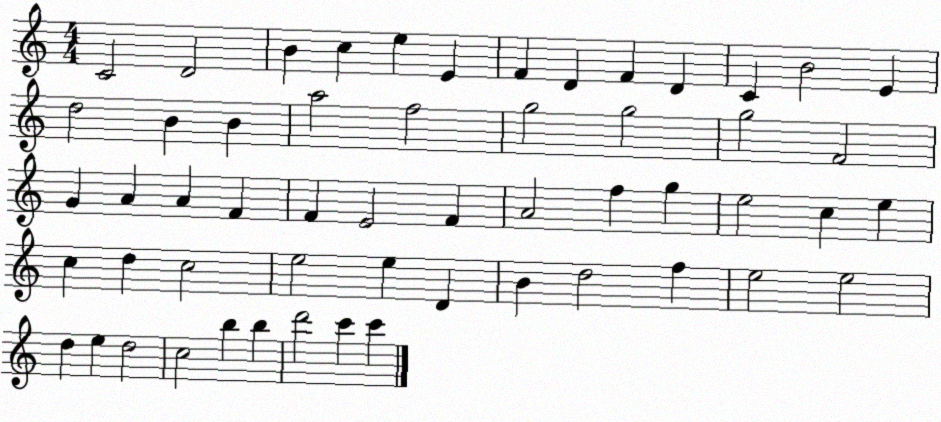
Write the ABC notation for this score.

X:1
T:
M:4/4
L:1/8
K:C
C4 D4 | B2 c2 e2 E2 | F2 D2 F2 D2 | C2 B4 E2 |
d4 B2 B2 | a4 f4 | g4 g4 | g4 F4 |
G2 A2 A2 F2 | F2 E4 F2 | A4 f2 g2 | e4 c2 e2 |
c2 d2 c4 | e4 e2 D2 | B2 d4 f2 | e4 e4 |
d2 e2 d4 | c4 b2 b2 | d'4 c'2 c'2 |]